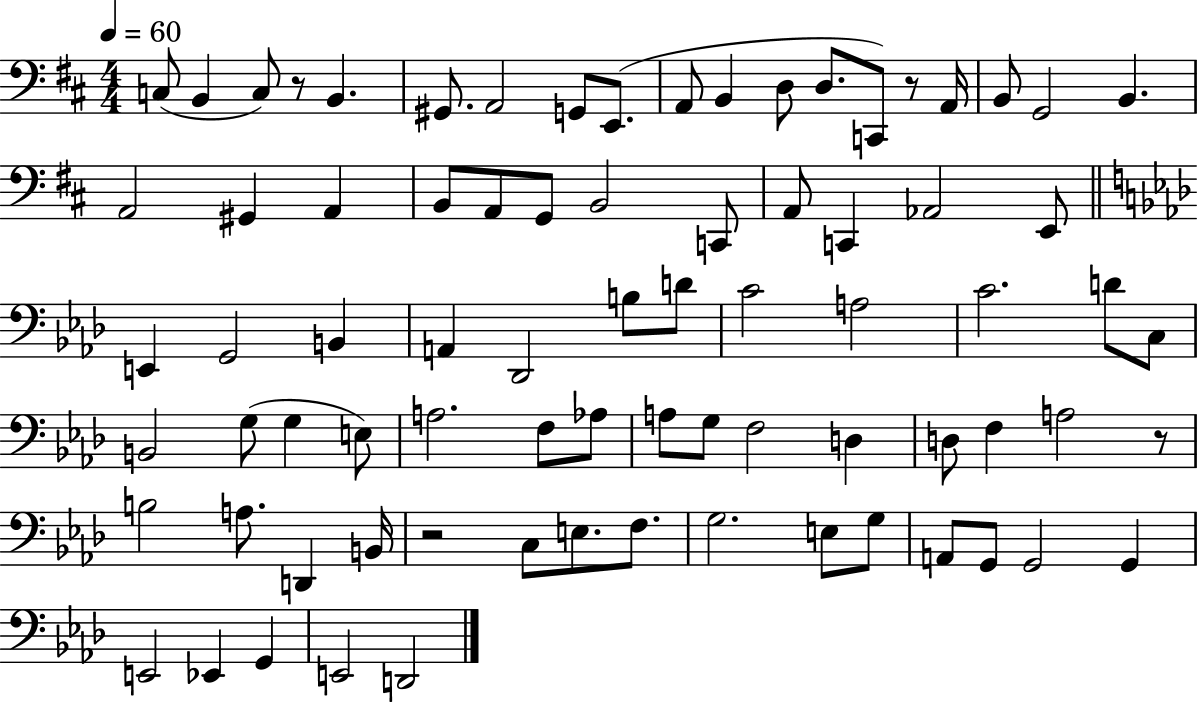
C3/e B2/q C3/e R/e B2/q. G#2/e. A2/h G2/e E2/e. A2/e B2/q D3/e D3/e. C2/e R/e A2/s B2/e G2/h B2/q. A2/h G#2/q A2/q B2/e A2/e G2/e B2/h C2/e A2/e C2/q Ab2/h E2/e E2/q G2/h B2/q A2/q Db2/h B3/e D4/e C4/h A3/h C4/h. D4/e C3/e B2/h G3/e G3/q E3/e A3/h. F3/e Ab3/e A3/e G3/e F3/h D3/q D3/e F3/q A3/h R/e B3/h A3/e. D2/q B2/s R/h C3/e E3/e. F3/e. G3/h. E3/e G3/e A2/e G2/e G2/h G2/q E2/h Eb2/q G2/q E2/h D2/h